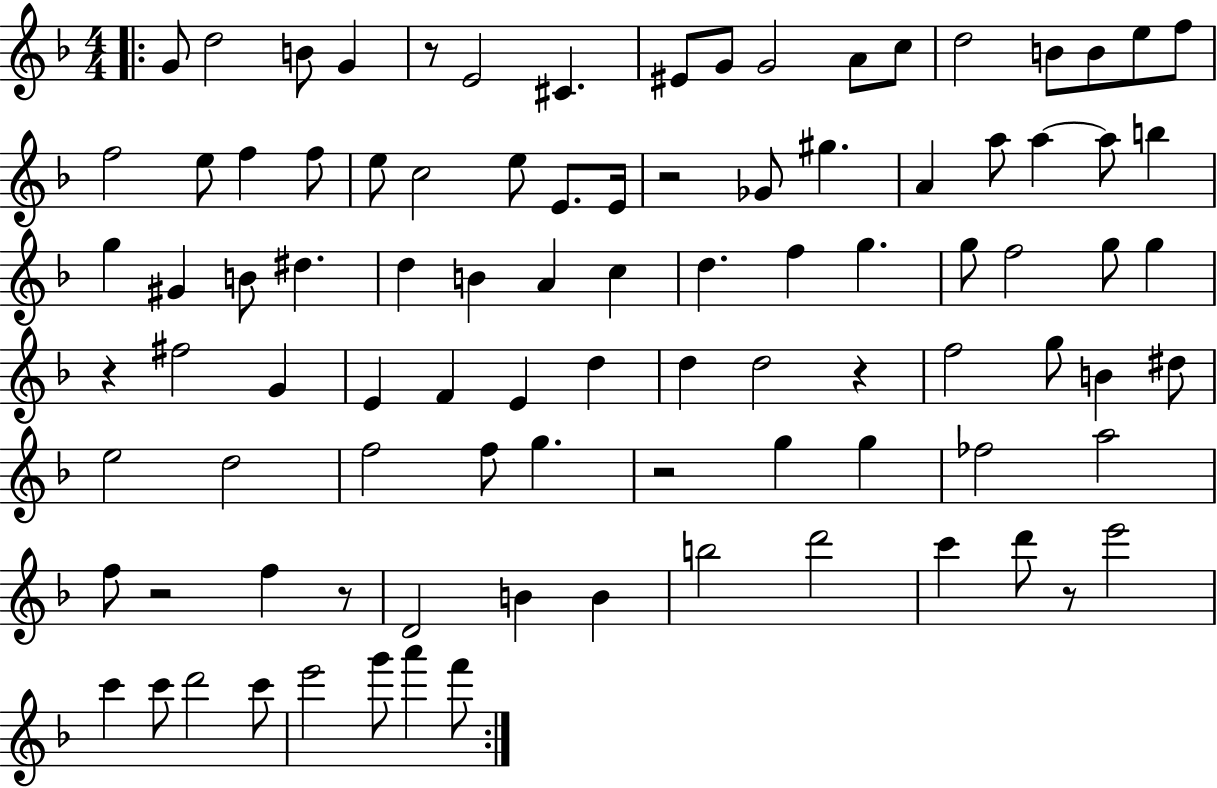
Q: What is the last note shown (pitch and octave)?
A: F6